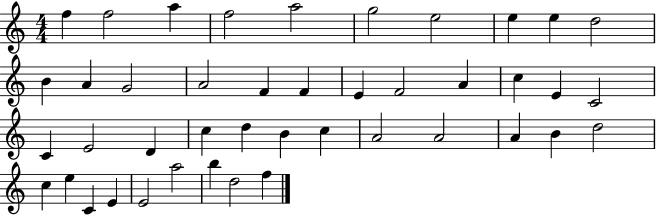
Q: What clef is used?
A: treble